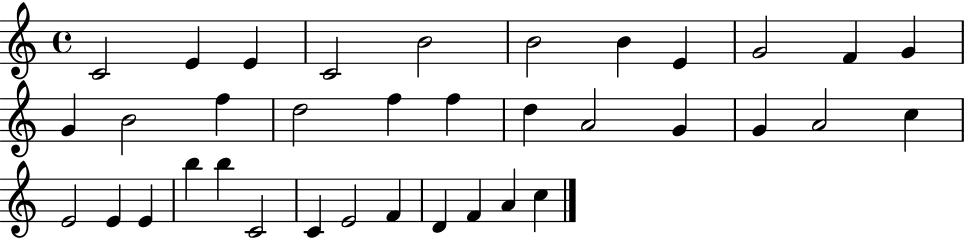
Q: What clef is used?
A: treble